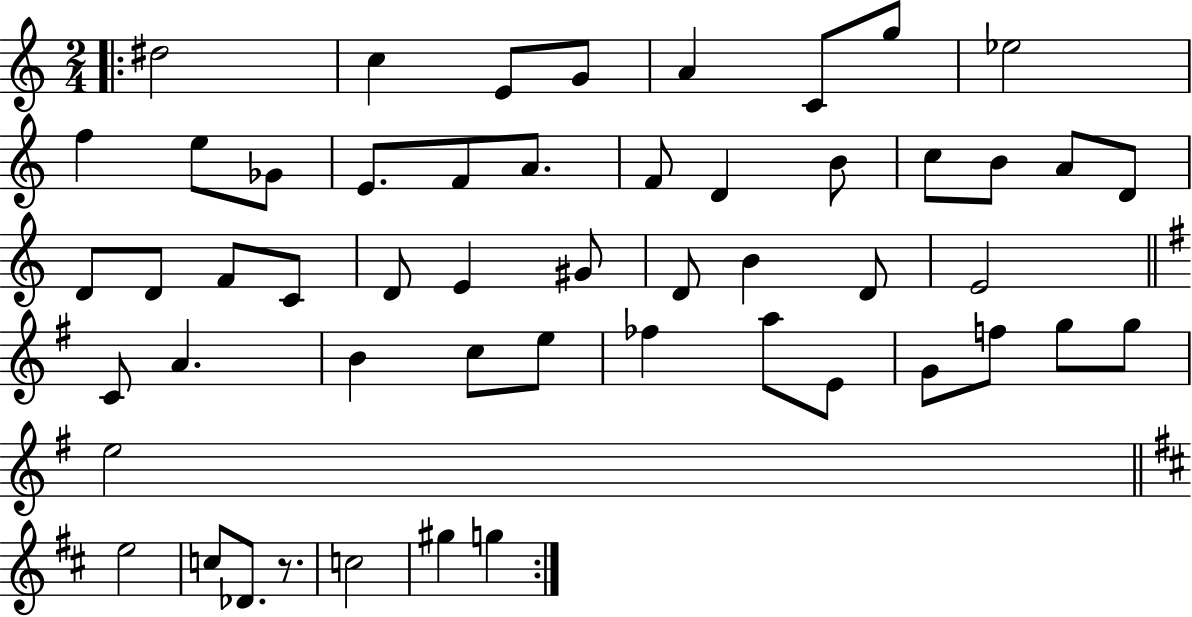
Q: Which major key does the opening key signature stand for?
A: C major